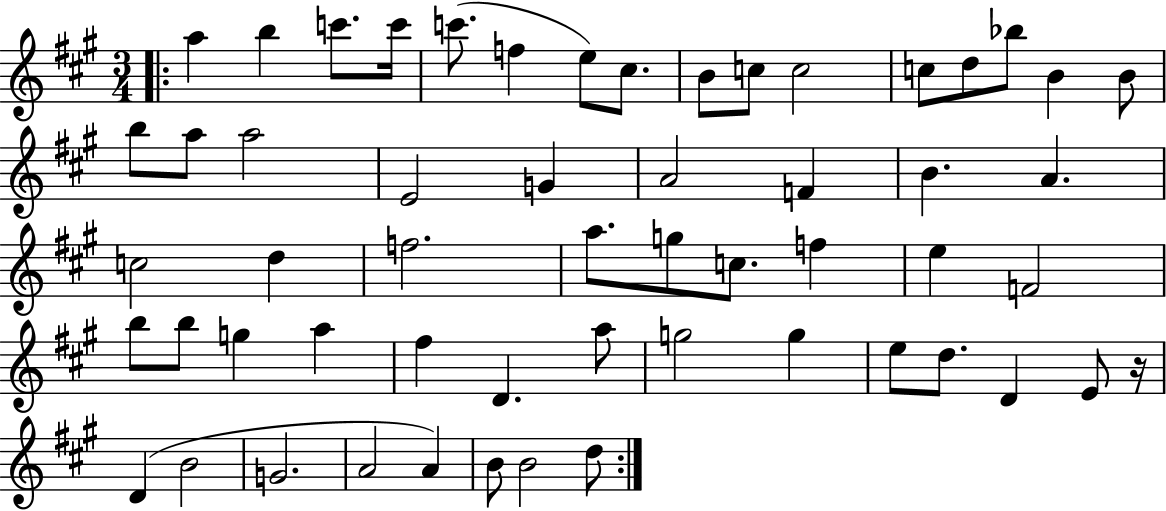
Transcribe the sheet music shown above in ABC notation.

X:1
T:
M:3/4
L:1/8
K:A
|: a2 b2 =c'3/2 =c'/2 | (=c'3/2 =f2 e) ^c3/2 | B =c =c4 | =c d _b =B2 =B |
b a a4 | E4 =G2 | A4 =F2 | B3 A3 |
=c4 d2 | =f6 | a3/2 =g =c3/2 =f2 | e2 =F4 |
b b =g2 a2 | f2 D3 a | =g4 =g2 | e d3/2 D2 E z/2 |
(D2 B4 | =G6 | A4 A2) | B B4 d :|